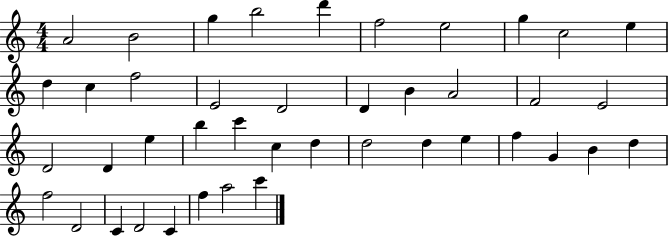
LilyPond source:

{
  \clef treble
  \numericTimeSignature
  \time 4/4
  \key c \major
  a'2 b'2 | g''4 b''2 d'''4 | f''2 e''2 | g''4 c''2 e''4 | \break d''4 c''4 f''2 | e'2 d'2 | d'4 b'4 a'2 | f'2 e'2 | \break d'2 d'4 e''4 | b''4 c'''4 c''4 d''4 | d''2 d''4 e''4 | f''4 g'4 b'4 d''4 | \break f''2 d'2 | c'4 d'2 c'4 | f''4 a''2 c'''4 | \bar "|."
}